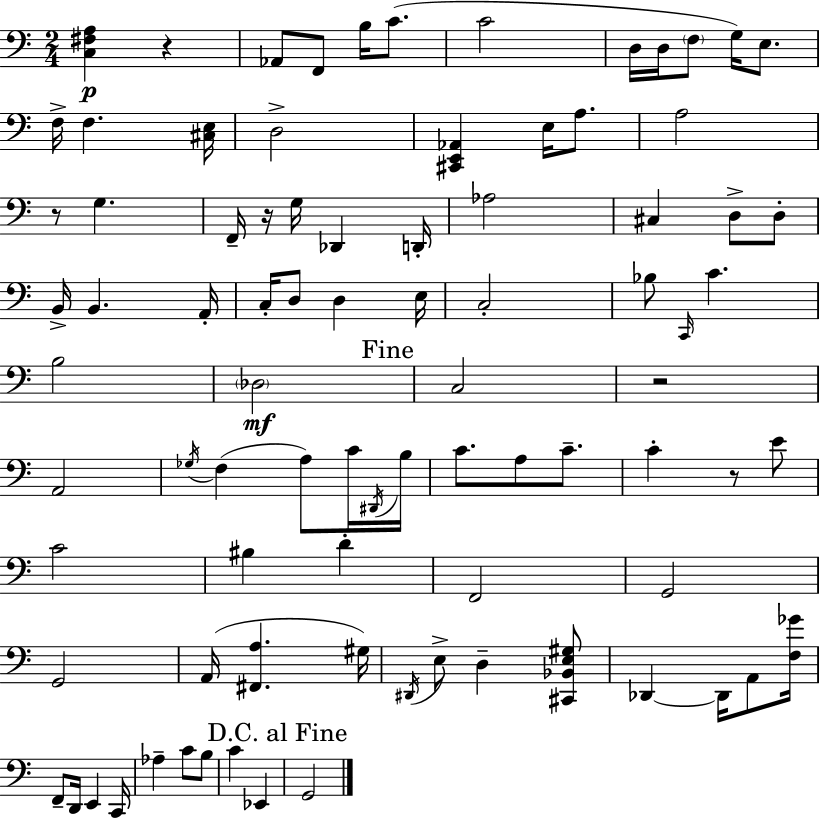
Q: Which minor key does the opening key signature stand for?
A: A minor